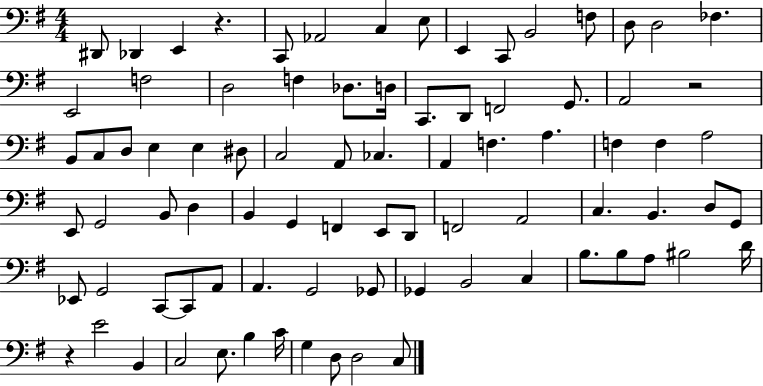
{
  \clef bass
  \numericTimeSignature
  \time 4/4
  \key g \major
  dis,8 des,4 e,4 r4. | c,8 aes,2 c4 e8 | e,4 c,8 b,2 f8 | d8 d2 fes4. | \break e,2 f2 | d2 f4 des8. d16 | c,8. d,8 f,2 g,8. | a,2 r2 | \break b,8 c8 d8 e4 e4 dis8 | c2 a,8 ces4. | a,4 f4. a4. | f4 f4 a2 | \break e,8 g,2 b,8 d4 | b,4 g,4 f,4 e,8 d,8 | f,2 a,2 | c4. b,4. d8 g,8 | \break ees,8 g,2 c,8~ c,8 a,8 | a,4. g,2 ges,8 | ges,4 b,2 c4 | b8. b8 a8 bis2 d'16 | \break r4 e'2 b,4 | c2 e8. b4 c'16 | g4 d8 d2 c8 | \bar "|."
}